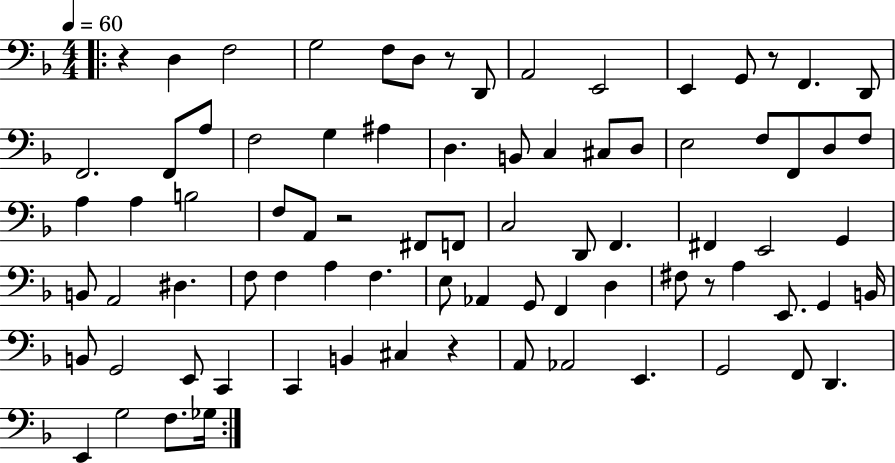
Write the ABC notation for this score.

X:1
T:
M:4/4
L:1/8
Q:1/4=60
K:F clef=bass
|: z2 D,2 F,4 | G,4 F, D, z D,, | A,,4 E,,4 | E,,2 G,, z F,,3 D,, |
F,,6 F,, A, | F,4 G,2 ^A,2 | D,3 =B,, C,2 ^C, D, | E,4 F, F,, D, F, |
A,2 A,2 =B,4 | F, A,, z4 ^F,, =F,, | C,4 D,, F,,3 | ^F,,2 E,,4 G,,2 |
=B,, A,,4 ^D,3 | F, F,2 A,2 F,3 | E, _A,,2 G,, F,,2 D,2 | ^F, z A,2 E,,3/2 G,,2 =B,,/2 |
=B,, G,,4 E,, C,,2 | C,,2 =B,,2 ^C,2 z2 | A,, _A,,4 E,,3 | G,,4 F,, D,,3 |
E,,2 G,4 F,3/2 _G,/2 :|